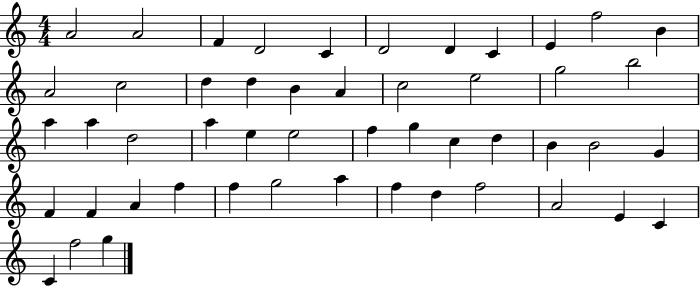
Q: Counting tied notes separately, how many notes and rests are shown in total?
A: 50